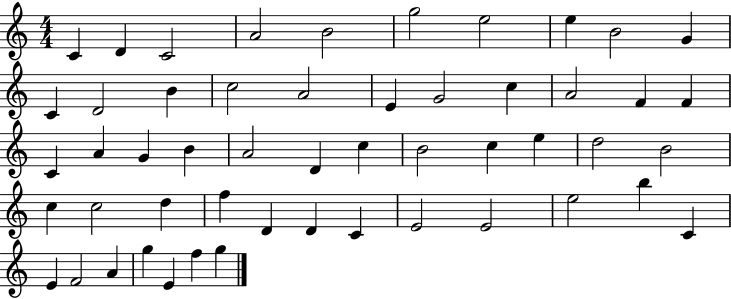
{
  \clef treble
  \numericTimeSignature
  \time 4/4
  \key c \major
  c'4 d'4 c'2 | a'2 b'2 | g''2 e''2 | e''4 b'2 g'4 | \break c'4 d'2 b'4 | c''2 a'2 | e'4 g'2 c''4 | a'2 f'4 f'4 | \break c'4 a'4 g'4 b'4 | a'2 d'4 c''4 | b'2 c''4 e''4 | d''2 b'2 | \break c''4 c''2 d''4 | f''4 d'4 d'4 c'4 | e'2 e'2 | e''2 b''4 c'4 | \break e'4 f'2 a'4 | g''4 e'4 f''4 g''4 | \bar "|."
}